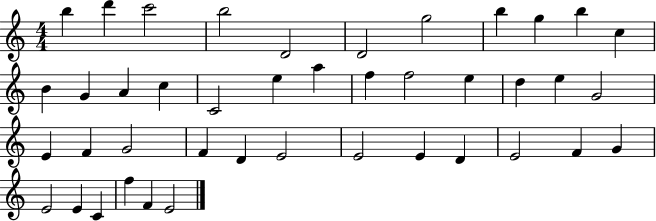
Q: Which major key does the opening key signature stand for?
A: C major